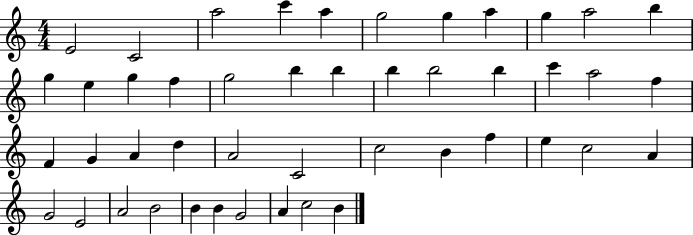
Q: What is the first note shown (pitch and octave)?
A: E4